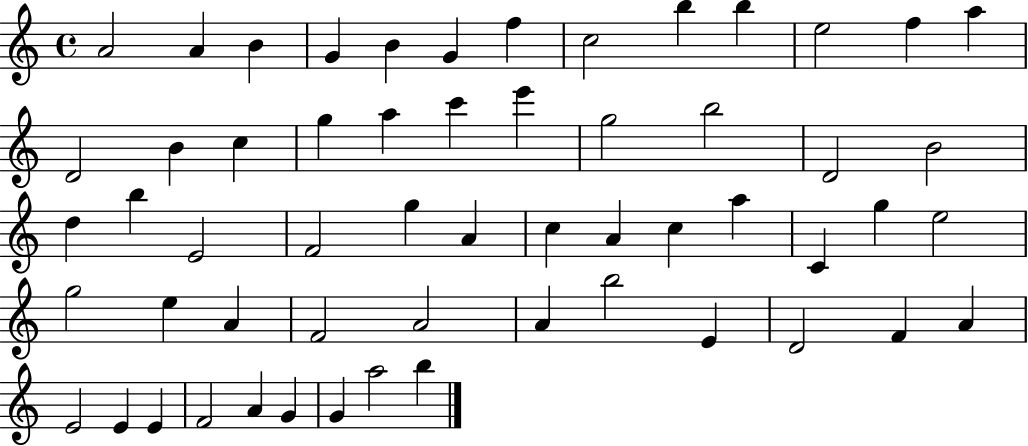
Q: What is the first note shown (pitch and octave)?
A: A4